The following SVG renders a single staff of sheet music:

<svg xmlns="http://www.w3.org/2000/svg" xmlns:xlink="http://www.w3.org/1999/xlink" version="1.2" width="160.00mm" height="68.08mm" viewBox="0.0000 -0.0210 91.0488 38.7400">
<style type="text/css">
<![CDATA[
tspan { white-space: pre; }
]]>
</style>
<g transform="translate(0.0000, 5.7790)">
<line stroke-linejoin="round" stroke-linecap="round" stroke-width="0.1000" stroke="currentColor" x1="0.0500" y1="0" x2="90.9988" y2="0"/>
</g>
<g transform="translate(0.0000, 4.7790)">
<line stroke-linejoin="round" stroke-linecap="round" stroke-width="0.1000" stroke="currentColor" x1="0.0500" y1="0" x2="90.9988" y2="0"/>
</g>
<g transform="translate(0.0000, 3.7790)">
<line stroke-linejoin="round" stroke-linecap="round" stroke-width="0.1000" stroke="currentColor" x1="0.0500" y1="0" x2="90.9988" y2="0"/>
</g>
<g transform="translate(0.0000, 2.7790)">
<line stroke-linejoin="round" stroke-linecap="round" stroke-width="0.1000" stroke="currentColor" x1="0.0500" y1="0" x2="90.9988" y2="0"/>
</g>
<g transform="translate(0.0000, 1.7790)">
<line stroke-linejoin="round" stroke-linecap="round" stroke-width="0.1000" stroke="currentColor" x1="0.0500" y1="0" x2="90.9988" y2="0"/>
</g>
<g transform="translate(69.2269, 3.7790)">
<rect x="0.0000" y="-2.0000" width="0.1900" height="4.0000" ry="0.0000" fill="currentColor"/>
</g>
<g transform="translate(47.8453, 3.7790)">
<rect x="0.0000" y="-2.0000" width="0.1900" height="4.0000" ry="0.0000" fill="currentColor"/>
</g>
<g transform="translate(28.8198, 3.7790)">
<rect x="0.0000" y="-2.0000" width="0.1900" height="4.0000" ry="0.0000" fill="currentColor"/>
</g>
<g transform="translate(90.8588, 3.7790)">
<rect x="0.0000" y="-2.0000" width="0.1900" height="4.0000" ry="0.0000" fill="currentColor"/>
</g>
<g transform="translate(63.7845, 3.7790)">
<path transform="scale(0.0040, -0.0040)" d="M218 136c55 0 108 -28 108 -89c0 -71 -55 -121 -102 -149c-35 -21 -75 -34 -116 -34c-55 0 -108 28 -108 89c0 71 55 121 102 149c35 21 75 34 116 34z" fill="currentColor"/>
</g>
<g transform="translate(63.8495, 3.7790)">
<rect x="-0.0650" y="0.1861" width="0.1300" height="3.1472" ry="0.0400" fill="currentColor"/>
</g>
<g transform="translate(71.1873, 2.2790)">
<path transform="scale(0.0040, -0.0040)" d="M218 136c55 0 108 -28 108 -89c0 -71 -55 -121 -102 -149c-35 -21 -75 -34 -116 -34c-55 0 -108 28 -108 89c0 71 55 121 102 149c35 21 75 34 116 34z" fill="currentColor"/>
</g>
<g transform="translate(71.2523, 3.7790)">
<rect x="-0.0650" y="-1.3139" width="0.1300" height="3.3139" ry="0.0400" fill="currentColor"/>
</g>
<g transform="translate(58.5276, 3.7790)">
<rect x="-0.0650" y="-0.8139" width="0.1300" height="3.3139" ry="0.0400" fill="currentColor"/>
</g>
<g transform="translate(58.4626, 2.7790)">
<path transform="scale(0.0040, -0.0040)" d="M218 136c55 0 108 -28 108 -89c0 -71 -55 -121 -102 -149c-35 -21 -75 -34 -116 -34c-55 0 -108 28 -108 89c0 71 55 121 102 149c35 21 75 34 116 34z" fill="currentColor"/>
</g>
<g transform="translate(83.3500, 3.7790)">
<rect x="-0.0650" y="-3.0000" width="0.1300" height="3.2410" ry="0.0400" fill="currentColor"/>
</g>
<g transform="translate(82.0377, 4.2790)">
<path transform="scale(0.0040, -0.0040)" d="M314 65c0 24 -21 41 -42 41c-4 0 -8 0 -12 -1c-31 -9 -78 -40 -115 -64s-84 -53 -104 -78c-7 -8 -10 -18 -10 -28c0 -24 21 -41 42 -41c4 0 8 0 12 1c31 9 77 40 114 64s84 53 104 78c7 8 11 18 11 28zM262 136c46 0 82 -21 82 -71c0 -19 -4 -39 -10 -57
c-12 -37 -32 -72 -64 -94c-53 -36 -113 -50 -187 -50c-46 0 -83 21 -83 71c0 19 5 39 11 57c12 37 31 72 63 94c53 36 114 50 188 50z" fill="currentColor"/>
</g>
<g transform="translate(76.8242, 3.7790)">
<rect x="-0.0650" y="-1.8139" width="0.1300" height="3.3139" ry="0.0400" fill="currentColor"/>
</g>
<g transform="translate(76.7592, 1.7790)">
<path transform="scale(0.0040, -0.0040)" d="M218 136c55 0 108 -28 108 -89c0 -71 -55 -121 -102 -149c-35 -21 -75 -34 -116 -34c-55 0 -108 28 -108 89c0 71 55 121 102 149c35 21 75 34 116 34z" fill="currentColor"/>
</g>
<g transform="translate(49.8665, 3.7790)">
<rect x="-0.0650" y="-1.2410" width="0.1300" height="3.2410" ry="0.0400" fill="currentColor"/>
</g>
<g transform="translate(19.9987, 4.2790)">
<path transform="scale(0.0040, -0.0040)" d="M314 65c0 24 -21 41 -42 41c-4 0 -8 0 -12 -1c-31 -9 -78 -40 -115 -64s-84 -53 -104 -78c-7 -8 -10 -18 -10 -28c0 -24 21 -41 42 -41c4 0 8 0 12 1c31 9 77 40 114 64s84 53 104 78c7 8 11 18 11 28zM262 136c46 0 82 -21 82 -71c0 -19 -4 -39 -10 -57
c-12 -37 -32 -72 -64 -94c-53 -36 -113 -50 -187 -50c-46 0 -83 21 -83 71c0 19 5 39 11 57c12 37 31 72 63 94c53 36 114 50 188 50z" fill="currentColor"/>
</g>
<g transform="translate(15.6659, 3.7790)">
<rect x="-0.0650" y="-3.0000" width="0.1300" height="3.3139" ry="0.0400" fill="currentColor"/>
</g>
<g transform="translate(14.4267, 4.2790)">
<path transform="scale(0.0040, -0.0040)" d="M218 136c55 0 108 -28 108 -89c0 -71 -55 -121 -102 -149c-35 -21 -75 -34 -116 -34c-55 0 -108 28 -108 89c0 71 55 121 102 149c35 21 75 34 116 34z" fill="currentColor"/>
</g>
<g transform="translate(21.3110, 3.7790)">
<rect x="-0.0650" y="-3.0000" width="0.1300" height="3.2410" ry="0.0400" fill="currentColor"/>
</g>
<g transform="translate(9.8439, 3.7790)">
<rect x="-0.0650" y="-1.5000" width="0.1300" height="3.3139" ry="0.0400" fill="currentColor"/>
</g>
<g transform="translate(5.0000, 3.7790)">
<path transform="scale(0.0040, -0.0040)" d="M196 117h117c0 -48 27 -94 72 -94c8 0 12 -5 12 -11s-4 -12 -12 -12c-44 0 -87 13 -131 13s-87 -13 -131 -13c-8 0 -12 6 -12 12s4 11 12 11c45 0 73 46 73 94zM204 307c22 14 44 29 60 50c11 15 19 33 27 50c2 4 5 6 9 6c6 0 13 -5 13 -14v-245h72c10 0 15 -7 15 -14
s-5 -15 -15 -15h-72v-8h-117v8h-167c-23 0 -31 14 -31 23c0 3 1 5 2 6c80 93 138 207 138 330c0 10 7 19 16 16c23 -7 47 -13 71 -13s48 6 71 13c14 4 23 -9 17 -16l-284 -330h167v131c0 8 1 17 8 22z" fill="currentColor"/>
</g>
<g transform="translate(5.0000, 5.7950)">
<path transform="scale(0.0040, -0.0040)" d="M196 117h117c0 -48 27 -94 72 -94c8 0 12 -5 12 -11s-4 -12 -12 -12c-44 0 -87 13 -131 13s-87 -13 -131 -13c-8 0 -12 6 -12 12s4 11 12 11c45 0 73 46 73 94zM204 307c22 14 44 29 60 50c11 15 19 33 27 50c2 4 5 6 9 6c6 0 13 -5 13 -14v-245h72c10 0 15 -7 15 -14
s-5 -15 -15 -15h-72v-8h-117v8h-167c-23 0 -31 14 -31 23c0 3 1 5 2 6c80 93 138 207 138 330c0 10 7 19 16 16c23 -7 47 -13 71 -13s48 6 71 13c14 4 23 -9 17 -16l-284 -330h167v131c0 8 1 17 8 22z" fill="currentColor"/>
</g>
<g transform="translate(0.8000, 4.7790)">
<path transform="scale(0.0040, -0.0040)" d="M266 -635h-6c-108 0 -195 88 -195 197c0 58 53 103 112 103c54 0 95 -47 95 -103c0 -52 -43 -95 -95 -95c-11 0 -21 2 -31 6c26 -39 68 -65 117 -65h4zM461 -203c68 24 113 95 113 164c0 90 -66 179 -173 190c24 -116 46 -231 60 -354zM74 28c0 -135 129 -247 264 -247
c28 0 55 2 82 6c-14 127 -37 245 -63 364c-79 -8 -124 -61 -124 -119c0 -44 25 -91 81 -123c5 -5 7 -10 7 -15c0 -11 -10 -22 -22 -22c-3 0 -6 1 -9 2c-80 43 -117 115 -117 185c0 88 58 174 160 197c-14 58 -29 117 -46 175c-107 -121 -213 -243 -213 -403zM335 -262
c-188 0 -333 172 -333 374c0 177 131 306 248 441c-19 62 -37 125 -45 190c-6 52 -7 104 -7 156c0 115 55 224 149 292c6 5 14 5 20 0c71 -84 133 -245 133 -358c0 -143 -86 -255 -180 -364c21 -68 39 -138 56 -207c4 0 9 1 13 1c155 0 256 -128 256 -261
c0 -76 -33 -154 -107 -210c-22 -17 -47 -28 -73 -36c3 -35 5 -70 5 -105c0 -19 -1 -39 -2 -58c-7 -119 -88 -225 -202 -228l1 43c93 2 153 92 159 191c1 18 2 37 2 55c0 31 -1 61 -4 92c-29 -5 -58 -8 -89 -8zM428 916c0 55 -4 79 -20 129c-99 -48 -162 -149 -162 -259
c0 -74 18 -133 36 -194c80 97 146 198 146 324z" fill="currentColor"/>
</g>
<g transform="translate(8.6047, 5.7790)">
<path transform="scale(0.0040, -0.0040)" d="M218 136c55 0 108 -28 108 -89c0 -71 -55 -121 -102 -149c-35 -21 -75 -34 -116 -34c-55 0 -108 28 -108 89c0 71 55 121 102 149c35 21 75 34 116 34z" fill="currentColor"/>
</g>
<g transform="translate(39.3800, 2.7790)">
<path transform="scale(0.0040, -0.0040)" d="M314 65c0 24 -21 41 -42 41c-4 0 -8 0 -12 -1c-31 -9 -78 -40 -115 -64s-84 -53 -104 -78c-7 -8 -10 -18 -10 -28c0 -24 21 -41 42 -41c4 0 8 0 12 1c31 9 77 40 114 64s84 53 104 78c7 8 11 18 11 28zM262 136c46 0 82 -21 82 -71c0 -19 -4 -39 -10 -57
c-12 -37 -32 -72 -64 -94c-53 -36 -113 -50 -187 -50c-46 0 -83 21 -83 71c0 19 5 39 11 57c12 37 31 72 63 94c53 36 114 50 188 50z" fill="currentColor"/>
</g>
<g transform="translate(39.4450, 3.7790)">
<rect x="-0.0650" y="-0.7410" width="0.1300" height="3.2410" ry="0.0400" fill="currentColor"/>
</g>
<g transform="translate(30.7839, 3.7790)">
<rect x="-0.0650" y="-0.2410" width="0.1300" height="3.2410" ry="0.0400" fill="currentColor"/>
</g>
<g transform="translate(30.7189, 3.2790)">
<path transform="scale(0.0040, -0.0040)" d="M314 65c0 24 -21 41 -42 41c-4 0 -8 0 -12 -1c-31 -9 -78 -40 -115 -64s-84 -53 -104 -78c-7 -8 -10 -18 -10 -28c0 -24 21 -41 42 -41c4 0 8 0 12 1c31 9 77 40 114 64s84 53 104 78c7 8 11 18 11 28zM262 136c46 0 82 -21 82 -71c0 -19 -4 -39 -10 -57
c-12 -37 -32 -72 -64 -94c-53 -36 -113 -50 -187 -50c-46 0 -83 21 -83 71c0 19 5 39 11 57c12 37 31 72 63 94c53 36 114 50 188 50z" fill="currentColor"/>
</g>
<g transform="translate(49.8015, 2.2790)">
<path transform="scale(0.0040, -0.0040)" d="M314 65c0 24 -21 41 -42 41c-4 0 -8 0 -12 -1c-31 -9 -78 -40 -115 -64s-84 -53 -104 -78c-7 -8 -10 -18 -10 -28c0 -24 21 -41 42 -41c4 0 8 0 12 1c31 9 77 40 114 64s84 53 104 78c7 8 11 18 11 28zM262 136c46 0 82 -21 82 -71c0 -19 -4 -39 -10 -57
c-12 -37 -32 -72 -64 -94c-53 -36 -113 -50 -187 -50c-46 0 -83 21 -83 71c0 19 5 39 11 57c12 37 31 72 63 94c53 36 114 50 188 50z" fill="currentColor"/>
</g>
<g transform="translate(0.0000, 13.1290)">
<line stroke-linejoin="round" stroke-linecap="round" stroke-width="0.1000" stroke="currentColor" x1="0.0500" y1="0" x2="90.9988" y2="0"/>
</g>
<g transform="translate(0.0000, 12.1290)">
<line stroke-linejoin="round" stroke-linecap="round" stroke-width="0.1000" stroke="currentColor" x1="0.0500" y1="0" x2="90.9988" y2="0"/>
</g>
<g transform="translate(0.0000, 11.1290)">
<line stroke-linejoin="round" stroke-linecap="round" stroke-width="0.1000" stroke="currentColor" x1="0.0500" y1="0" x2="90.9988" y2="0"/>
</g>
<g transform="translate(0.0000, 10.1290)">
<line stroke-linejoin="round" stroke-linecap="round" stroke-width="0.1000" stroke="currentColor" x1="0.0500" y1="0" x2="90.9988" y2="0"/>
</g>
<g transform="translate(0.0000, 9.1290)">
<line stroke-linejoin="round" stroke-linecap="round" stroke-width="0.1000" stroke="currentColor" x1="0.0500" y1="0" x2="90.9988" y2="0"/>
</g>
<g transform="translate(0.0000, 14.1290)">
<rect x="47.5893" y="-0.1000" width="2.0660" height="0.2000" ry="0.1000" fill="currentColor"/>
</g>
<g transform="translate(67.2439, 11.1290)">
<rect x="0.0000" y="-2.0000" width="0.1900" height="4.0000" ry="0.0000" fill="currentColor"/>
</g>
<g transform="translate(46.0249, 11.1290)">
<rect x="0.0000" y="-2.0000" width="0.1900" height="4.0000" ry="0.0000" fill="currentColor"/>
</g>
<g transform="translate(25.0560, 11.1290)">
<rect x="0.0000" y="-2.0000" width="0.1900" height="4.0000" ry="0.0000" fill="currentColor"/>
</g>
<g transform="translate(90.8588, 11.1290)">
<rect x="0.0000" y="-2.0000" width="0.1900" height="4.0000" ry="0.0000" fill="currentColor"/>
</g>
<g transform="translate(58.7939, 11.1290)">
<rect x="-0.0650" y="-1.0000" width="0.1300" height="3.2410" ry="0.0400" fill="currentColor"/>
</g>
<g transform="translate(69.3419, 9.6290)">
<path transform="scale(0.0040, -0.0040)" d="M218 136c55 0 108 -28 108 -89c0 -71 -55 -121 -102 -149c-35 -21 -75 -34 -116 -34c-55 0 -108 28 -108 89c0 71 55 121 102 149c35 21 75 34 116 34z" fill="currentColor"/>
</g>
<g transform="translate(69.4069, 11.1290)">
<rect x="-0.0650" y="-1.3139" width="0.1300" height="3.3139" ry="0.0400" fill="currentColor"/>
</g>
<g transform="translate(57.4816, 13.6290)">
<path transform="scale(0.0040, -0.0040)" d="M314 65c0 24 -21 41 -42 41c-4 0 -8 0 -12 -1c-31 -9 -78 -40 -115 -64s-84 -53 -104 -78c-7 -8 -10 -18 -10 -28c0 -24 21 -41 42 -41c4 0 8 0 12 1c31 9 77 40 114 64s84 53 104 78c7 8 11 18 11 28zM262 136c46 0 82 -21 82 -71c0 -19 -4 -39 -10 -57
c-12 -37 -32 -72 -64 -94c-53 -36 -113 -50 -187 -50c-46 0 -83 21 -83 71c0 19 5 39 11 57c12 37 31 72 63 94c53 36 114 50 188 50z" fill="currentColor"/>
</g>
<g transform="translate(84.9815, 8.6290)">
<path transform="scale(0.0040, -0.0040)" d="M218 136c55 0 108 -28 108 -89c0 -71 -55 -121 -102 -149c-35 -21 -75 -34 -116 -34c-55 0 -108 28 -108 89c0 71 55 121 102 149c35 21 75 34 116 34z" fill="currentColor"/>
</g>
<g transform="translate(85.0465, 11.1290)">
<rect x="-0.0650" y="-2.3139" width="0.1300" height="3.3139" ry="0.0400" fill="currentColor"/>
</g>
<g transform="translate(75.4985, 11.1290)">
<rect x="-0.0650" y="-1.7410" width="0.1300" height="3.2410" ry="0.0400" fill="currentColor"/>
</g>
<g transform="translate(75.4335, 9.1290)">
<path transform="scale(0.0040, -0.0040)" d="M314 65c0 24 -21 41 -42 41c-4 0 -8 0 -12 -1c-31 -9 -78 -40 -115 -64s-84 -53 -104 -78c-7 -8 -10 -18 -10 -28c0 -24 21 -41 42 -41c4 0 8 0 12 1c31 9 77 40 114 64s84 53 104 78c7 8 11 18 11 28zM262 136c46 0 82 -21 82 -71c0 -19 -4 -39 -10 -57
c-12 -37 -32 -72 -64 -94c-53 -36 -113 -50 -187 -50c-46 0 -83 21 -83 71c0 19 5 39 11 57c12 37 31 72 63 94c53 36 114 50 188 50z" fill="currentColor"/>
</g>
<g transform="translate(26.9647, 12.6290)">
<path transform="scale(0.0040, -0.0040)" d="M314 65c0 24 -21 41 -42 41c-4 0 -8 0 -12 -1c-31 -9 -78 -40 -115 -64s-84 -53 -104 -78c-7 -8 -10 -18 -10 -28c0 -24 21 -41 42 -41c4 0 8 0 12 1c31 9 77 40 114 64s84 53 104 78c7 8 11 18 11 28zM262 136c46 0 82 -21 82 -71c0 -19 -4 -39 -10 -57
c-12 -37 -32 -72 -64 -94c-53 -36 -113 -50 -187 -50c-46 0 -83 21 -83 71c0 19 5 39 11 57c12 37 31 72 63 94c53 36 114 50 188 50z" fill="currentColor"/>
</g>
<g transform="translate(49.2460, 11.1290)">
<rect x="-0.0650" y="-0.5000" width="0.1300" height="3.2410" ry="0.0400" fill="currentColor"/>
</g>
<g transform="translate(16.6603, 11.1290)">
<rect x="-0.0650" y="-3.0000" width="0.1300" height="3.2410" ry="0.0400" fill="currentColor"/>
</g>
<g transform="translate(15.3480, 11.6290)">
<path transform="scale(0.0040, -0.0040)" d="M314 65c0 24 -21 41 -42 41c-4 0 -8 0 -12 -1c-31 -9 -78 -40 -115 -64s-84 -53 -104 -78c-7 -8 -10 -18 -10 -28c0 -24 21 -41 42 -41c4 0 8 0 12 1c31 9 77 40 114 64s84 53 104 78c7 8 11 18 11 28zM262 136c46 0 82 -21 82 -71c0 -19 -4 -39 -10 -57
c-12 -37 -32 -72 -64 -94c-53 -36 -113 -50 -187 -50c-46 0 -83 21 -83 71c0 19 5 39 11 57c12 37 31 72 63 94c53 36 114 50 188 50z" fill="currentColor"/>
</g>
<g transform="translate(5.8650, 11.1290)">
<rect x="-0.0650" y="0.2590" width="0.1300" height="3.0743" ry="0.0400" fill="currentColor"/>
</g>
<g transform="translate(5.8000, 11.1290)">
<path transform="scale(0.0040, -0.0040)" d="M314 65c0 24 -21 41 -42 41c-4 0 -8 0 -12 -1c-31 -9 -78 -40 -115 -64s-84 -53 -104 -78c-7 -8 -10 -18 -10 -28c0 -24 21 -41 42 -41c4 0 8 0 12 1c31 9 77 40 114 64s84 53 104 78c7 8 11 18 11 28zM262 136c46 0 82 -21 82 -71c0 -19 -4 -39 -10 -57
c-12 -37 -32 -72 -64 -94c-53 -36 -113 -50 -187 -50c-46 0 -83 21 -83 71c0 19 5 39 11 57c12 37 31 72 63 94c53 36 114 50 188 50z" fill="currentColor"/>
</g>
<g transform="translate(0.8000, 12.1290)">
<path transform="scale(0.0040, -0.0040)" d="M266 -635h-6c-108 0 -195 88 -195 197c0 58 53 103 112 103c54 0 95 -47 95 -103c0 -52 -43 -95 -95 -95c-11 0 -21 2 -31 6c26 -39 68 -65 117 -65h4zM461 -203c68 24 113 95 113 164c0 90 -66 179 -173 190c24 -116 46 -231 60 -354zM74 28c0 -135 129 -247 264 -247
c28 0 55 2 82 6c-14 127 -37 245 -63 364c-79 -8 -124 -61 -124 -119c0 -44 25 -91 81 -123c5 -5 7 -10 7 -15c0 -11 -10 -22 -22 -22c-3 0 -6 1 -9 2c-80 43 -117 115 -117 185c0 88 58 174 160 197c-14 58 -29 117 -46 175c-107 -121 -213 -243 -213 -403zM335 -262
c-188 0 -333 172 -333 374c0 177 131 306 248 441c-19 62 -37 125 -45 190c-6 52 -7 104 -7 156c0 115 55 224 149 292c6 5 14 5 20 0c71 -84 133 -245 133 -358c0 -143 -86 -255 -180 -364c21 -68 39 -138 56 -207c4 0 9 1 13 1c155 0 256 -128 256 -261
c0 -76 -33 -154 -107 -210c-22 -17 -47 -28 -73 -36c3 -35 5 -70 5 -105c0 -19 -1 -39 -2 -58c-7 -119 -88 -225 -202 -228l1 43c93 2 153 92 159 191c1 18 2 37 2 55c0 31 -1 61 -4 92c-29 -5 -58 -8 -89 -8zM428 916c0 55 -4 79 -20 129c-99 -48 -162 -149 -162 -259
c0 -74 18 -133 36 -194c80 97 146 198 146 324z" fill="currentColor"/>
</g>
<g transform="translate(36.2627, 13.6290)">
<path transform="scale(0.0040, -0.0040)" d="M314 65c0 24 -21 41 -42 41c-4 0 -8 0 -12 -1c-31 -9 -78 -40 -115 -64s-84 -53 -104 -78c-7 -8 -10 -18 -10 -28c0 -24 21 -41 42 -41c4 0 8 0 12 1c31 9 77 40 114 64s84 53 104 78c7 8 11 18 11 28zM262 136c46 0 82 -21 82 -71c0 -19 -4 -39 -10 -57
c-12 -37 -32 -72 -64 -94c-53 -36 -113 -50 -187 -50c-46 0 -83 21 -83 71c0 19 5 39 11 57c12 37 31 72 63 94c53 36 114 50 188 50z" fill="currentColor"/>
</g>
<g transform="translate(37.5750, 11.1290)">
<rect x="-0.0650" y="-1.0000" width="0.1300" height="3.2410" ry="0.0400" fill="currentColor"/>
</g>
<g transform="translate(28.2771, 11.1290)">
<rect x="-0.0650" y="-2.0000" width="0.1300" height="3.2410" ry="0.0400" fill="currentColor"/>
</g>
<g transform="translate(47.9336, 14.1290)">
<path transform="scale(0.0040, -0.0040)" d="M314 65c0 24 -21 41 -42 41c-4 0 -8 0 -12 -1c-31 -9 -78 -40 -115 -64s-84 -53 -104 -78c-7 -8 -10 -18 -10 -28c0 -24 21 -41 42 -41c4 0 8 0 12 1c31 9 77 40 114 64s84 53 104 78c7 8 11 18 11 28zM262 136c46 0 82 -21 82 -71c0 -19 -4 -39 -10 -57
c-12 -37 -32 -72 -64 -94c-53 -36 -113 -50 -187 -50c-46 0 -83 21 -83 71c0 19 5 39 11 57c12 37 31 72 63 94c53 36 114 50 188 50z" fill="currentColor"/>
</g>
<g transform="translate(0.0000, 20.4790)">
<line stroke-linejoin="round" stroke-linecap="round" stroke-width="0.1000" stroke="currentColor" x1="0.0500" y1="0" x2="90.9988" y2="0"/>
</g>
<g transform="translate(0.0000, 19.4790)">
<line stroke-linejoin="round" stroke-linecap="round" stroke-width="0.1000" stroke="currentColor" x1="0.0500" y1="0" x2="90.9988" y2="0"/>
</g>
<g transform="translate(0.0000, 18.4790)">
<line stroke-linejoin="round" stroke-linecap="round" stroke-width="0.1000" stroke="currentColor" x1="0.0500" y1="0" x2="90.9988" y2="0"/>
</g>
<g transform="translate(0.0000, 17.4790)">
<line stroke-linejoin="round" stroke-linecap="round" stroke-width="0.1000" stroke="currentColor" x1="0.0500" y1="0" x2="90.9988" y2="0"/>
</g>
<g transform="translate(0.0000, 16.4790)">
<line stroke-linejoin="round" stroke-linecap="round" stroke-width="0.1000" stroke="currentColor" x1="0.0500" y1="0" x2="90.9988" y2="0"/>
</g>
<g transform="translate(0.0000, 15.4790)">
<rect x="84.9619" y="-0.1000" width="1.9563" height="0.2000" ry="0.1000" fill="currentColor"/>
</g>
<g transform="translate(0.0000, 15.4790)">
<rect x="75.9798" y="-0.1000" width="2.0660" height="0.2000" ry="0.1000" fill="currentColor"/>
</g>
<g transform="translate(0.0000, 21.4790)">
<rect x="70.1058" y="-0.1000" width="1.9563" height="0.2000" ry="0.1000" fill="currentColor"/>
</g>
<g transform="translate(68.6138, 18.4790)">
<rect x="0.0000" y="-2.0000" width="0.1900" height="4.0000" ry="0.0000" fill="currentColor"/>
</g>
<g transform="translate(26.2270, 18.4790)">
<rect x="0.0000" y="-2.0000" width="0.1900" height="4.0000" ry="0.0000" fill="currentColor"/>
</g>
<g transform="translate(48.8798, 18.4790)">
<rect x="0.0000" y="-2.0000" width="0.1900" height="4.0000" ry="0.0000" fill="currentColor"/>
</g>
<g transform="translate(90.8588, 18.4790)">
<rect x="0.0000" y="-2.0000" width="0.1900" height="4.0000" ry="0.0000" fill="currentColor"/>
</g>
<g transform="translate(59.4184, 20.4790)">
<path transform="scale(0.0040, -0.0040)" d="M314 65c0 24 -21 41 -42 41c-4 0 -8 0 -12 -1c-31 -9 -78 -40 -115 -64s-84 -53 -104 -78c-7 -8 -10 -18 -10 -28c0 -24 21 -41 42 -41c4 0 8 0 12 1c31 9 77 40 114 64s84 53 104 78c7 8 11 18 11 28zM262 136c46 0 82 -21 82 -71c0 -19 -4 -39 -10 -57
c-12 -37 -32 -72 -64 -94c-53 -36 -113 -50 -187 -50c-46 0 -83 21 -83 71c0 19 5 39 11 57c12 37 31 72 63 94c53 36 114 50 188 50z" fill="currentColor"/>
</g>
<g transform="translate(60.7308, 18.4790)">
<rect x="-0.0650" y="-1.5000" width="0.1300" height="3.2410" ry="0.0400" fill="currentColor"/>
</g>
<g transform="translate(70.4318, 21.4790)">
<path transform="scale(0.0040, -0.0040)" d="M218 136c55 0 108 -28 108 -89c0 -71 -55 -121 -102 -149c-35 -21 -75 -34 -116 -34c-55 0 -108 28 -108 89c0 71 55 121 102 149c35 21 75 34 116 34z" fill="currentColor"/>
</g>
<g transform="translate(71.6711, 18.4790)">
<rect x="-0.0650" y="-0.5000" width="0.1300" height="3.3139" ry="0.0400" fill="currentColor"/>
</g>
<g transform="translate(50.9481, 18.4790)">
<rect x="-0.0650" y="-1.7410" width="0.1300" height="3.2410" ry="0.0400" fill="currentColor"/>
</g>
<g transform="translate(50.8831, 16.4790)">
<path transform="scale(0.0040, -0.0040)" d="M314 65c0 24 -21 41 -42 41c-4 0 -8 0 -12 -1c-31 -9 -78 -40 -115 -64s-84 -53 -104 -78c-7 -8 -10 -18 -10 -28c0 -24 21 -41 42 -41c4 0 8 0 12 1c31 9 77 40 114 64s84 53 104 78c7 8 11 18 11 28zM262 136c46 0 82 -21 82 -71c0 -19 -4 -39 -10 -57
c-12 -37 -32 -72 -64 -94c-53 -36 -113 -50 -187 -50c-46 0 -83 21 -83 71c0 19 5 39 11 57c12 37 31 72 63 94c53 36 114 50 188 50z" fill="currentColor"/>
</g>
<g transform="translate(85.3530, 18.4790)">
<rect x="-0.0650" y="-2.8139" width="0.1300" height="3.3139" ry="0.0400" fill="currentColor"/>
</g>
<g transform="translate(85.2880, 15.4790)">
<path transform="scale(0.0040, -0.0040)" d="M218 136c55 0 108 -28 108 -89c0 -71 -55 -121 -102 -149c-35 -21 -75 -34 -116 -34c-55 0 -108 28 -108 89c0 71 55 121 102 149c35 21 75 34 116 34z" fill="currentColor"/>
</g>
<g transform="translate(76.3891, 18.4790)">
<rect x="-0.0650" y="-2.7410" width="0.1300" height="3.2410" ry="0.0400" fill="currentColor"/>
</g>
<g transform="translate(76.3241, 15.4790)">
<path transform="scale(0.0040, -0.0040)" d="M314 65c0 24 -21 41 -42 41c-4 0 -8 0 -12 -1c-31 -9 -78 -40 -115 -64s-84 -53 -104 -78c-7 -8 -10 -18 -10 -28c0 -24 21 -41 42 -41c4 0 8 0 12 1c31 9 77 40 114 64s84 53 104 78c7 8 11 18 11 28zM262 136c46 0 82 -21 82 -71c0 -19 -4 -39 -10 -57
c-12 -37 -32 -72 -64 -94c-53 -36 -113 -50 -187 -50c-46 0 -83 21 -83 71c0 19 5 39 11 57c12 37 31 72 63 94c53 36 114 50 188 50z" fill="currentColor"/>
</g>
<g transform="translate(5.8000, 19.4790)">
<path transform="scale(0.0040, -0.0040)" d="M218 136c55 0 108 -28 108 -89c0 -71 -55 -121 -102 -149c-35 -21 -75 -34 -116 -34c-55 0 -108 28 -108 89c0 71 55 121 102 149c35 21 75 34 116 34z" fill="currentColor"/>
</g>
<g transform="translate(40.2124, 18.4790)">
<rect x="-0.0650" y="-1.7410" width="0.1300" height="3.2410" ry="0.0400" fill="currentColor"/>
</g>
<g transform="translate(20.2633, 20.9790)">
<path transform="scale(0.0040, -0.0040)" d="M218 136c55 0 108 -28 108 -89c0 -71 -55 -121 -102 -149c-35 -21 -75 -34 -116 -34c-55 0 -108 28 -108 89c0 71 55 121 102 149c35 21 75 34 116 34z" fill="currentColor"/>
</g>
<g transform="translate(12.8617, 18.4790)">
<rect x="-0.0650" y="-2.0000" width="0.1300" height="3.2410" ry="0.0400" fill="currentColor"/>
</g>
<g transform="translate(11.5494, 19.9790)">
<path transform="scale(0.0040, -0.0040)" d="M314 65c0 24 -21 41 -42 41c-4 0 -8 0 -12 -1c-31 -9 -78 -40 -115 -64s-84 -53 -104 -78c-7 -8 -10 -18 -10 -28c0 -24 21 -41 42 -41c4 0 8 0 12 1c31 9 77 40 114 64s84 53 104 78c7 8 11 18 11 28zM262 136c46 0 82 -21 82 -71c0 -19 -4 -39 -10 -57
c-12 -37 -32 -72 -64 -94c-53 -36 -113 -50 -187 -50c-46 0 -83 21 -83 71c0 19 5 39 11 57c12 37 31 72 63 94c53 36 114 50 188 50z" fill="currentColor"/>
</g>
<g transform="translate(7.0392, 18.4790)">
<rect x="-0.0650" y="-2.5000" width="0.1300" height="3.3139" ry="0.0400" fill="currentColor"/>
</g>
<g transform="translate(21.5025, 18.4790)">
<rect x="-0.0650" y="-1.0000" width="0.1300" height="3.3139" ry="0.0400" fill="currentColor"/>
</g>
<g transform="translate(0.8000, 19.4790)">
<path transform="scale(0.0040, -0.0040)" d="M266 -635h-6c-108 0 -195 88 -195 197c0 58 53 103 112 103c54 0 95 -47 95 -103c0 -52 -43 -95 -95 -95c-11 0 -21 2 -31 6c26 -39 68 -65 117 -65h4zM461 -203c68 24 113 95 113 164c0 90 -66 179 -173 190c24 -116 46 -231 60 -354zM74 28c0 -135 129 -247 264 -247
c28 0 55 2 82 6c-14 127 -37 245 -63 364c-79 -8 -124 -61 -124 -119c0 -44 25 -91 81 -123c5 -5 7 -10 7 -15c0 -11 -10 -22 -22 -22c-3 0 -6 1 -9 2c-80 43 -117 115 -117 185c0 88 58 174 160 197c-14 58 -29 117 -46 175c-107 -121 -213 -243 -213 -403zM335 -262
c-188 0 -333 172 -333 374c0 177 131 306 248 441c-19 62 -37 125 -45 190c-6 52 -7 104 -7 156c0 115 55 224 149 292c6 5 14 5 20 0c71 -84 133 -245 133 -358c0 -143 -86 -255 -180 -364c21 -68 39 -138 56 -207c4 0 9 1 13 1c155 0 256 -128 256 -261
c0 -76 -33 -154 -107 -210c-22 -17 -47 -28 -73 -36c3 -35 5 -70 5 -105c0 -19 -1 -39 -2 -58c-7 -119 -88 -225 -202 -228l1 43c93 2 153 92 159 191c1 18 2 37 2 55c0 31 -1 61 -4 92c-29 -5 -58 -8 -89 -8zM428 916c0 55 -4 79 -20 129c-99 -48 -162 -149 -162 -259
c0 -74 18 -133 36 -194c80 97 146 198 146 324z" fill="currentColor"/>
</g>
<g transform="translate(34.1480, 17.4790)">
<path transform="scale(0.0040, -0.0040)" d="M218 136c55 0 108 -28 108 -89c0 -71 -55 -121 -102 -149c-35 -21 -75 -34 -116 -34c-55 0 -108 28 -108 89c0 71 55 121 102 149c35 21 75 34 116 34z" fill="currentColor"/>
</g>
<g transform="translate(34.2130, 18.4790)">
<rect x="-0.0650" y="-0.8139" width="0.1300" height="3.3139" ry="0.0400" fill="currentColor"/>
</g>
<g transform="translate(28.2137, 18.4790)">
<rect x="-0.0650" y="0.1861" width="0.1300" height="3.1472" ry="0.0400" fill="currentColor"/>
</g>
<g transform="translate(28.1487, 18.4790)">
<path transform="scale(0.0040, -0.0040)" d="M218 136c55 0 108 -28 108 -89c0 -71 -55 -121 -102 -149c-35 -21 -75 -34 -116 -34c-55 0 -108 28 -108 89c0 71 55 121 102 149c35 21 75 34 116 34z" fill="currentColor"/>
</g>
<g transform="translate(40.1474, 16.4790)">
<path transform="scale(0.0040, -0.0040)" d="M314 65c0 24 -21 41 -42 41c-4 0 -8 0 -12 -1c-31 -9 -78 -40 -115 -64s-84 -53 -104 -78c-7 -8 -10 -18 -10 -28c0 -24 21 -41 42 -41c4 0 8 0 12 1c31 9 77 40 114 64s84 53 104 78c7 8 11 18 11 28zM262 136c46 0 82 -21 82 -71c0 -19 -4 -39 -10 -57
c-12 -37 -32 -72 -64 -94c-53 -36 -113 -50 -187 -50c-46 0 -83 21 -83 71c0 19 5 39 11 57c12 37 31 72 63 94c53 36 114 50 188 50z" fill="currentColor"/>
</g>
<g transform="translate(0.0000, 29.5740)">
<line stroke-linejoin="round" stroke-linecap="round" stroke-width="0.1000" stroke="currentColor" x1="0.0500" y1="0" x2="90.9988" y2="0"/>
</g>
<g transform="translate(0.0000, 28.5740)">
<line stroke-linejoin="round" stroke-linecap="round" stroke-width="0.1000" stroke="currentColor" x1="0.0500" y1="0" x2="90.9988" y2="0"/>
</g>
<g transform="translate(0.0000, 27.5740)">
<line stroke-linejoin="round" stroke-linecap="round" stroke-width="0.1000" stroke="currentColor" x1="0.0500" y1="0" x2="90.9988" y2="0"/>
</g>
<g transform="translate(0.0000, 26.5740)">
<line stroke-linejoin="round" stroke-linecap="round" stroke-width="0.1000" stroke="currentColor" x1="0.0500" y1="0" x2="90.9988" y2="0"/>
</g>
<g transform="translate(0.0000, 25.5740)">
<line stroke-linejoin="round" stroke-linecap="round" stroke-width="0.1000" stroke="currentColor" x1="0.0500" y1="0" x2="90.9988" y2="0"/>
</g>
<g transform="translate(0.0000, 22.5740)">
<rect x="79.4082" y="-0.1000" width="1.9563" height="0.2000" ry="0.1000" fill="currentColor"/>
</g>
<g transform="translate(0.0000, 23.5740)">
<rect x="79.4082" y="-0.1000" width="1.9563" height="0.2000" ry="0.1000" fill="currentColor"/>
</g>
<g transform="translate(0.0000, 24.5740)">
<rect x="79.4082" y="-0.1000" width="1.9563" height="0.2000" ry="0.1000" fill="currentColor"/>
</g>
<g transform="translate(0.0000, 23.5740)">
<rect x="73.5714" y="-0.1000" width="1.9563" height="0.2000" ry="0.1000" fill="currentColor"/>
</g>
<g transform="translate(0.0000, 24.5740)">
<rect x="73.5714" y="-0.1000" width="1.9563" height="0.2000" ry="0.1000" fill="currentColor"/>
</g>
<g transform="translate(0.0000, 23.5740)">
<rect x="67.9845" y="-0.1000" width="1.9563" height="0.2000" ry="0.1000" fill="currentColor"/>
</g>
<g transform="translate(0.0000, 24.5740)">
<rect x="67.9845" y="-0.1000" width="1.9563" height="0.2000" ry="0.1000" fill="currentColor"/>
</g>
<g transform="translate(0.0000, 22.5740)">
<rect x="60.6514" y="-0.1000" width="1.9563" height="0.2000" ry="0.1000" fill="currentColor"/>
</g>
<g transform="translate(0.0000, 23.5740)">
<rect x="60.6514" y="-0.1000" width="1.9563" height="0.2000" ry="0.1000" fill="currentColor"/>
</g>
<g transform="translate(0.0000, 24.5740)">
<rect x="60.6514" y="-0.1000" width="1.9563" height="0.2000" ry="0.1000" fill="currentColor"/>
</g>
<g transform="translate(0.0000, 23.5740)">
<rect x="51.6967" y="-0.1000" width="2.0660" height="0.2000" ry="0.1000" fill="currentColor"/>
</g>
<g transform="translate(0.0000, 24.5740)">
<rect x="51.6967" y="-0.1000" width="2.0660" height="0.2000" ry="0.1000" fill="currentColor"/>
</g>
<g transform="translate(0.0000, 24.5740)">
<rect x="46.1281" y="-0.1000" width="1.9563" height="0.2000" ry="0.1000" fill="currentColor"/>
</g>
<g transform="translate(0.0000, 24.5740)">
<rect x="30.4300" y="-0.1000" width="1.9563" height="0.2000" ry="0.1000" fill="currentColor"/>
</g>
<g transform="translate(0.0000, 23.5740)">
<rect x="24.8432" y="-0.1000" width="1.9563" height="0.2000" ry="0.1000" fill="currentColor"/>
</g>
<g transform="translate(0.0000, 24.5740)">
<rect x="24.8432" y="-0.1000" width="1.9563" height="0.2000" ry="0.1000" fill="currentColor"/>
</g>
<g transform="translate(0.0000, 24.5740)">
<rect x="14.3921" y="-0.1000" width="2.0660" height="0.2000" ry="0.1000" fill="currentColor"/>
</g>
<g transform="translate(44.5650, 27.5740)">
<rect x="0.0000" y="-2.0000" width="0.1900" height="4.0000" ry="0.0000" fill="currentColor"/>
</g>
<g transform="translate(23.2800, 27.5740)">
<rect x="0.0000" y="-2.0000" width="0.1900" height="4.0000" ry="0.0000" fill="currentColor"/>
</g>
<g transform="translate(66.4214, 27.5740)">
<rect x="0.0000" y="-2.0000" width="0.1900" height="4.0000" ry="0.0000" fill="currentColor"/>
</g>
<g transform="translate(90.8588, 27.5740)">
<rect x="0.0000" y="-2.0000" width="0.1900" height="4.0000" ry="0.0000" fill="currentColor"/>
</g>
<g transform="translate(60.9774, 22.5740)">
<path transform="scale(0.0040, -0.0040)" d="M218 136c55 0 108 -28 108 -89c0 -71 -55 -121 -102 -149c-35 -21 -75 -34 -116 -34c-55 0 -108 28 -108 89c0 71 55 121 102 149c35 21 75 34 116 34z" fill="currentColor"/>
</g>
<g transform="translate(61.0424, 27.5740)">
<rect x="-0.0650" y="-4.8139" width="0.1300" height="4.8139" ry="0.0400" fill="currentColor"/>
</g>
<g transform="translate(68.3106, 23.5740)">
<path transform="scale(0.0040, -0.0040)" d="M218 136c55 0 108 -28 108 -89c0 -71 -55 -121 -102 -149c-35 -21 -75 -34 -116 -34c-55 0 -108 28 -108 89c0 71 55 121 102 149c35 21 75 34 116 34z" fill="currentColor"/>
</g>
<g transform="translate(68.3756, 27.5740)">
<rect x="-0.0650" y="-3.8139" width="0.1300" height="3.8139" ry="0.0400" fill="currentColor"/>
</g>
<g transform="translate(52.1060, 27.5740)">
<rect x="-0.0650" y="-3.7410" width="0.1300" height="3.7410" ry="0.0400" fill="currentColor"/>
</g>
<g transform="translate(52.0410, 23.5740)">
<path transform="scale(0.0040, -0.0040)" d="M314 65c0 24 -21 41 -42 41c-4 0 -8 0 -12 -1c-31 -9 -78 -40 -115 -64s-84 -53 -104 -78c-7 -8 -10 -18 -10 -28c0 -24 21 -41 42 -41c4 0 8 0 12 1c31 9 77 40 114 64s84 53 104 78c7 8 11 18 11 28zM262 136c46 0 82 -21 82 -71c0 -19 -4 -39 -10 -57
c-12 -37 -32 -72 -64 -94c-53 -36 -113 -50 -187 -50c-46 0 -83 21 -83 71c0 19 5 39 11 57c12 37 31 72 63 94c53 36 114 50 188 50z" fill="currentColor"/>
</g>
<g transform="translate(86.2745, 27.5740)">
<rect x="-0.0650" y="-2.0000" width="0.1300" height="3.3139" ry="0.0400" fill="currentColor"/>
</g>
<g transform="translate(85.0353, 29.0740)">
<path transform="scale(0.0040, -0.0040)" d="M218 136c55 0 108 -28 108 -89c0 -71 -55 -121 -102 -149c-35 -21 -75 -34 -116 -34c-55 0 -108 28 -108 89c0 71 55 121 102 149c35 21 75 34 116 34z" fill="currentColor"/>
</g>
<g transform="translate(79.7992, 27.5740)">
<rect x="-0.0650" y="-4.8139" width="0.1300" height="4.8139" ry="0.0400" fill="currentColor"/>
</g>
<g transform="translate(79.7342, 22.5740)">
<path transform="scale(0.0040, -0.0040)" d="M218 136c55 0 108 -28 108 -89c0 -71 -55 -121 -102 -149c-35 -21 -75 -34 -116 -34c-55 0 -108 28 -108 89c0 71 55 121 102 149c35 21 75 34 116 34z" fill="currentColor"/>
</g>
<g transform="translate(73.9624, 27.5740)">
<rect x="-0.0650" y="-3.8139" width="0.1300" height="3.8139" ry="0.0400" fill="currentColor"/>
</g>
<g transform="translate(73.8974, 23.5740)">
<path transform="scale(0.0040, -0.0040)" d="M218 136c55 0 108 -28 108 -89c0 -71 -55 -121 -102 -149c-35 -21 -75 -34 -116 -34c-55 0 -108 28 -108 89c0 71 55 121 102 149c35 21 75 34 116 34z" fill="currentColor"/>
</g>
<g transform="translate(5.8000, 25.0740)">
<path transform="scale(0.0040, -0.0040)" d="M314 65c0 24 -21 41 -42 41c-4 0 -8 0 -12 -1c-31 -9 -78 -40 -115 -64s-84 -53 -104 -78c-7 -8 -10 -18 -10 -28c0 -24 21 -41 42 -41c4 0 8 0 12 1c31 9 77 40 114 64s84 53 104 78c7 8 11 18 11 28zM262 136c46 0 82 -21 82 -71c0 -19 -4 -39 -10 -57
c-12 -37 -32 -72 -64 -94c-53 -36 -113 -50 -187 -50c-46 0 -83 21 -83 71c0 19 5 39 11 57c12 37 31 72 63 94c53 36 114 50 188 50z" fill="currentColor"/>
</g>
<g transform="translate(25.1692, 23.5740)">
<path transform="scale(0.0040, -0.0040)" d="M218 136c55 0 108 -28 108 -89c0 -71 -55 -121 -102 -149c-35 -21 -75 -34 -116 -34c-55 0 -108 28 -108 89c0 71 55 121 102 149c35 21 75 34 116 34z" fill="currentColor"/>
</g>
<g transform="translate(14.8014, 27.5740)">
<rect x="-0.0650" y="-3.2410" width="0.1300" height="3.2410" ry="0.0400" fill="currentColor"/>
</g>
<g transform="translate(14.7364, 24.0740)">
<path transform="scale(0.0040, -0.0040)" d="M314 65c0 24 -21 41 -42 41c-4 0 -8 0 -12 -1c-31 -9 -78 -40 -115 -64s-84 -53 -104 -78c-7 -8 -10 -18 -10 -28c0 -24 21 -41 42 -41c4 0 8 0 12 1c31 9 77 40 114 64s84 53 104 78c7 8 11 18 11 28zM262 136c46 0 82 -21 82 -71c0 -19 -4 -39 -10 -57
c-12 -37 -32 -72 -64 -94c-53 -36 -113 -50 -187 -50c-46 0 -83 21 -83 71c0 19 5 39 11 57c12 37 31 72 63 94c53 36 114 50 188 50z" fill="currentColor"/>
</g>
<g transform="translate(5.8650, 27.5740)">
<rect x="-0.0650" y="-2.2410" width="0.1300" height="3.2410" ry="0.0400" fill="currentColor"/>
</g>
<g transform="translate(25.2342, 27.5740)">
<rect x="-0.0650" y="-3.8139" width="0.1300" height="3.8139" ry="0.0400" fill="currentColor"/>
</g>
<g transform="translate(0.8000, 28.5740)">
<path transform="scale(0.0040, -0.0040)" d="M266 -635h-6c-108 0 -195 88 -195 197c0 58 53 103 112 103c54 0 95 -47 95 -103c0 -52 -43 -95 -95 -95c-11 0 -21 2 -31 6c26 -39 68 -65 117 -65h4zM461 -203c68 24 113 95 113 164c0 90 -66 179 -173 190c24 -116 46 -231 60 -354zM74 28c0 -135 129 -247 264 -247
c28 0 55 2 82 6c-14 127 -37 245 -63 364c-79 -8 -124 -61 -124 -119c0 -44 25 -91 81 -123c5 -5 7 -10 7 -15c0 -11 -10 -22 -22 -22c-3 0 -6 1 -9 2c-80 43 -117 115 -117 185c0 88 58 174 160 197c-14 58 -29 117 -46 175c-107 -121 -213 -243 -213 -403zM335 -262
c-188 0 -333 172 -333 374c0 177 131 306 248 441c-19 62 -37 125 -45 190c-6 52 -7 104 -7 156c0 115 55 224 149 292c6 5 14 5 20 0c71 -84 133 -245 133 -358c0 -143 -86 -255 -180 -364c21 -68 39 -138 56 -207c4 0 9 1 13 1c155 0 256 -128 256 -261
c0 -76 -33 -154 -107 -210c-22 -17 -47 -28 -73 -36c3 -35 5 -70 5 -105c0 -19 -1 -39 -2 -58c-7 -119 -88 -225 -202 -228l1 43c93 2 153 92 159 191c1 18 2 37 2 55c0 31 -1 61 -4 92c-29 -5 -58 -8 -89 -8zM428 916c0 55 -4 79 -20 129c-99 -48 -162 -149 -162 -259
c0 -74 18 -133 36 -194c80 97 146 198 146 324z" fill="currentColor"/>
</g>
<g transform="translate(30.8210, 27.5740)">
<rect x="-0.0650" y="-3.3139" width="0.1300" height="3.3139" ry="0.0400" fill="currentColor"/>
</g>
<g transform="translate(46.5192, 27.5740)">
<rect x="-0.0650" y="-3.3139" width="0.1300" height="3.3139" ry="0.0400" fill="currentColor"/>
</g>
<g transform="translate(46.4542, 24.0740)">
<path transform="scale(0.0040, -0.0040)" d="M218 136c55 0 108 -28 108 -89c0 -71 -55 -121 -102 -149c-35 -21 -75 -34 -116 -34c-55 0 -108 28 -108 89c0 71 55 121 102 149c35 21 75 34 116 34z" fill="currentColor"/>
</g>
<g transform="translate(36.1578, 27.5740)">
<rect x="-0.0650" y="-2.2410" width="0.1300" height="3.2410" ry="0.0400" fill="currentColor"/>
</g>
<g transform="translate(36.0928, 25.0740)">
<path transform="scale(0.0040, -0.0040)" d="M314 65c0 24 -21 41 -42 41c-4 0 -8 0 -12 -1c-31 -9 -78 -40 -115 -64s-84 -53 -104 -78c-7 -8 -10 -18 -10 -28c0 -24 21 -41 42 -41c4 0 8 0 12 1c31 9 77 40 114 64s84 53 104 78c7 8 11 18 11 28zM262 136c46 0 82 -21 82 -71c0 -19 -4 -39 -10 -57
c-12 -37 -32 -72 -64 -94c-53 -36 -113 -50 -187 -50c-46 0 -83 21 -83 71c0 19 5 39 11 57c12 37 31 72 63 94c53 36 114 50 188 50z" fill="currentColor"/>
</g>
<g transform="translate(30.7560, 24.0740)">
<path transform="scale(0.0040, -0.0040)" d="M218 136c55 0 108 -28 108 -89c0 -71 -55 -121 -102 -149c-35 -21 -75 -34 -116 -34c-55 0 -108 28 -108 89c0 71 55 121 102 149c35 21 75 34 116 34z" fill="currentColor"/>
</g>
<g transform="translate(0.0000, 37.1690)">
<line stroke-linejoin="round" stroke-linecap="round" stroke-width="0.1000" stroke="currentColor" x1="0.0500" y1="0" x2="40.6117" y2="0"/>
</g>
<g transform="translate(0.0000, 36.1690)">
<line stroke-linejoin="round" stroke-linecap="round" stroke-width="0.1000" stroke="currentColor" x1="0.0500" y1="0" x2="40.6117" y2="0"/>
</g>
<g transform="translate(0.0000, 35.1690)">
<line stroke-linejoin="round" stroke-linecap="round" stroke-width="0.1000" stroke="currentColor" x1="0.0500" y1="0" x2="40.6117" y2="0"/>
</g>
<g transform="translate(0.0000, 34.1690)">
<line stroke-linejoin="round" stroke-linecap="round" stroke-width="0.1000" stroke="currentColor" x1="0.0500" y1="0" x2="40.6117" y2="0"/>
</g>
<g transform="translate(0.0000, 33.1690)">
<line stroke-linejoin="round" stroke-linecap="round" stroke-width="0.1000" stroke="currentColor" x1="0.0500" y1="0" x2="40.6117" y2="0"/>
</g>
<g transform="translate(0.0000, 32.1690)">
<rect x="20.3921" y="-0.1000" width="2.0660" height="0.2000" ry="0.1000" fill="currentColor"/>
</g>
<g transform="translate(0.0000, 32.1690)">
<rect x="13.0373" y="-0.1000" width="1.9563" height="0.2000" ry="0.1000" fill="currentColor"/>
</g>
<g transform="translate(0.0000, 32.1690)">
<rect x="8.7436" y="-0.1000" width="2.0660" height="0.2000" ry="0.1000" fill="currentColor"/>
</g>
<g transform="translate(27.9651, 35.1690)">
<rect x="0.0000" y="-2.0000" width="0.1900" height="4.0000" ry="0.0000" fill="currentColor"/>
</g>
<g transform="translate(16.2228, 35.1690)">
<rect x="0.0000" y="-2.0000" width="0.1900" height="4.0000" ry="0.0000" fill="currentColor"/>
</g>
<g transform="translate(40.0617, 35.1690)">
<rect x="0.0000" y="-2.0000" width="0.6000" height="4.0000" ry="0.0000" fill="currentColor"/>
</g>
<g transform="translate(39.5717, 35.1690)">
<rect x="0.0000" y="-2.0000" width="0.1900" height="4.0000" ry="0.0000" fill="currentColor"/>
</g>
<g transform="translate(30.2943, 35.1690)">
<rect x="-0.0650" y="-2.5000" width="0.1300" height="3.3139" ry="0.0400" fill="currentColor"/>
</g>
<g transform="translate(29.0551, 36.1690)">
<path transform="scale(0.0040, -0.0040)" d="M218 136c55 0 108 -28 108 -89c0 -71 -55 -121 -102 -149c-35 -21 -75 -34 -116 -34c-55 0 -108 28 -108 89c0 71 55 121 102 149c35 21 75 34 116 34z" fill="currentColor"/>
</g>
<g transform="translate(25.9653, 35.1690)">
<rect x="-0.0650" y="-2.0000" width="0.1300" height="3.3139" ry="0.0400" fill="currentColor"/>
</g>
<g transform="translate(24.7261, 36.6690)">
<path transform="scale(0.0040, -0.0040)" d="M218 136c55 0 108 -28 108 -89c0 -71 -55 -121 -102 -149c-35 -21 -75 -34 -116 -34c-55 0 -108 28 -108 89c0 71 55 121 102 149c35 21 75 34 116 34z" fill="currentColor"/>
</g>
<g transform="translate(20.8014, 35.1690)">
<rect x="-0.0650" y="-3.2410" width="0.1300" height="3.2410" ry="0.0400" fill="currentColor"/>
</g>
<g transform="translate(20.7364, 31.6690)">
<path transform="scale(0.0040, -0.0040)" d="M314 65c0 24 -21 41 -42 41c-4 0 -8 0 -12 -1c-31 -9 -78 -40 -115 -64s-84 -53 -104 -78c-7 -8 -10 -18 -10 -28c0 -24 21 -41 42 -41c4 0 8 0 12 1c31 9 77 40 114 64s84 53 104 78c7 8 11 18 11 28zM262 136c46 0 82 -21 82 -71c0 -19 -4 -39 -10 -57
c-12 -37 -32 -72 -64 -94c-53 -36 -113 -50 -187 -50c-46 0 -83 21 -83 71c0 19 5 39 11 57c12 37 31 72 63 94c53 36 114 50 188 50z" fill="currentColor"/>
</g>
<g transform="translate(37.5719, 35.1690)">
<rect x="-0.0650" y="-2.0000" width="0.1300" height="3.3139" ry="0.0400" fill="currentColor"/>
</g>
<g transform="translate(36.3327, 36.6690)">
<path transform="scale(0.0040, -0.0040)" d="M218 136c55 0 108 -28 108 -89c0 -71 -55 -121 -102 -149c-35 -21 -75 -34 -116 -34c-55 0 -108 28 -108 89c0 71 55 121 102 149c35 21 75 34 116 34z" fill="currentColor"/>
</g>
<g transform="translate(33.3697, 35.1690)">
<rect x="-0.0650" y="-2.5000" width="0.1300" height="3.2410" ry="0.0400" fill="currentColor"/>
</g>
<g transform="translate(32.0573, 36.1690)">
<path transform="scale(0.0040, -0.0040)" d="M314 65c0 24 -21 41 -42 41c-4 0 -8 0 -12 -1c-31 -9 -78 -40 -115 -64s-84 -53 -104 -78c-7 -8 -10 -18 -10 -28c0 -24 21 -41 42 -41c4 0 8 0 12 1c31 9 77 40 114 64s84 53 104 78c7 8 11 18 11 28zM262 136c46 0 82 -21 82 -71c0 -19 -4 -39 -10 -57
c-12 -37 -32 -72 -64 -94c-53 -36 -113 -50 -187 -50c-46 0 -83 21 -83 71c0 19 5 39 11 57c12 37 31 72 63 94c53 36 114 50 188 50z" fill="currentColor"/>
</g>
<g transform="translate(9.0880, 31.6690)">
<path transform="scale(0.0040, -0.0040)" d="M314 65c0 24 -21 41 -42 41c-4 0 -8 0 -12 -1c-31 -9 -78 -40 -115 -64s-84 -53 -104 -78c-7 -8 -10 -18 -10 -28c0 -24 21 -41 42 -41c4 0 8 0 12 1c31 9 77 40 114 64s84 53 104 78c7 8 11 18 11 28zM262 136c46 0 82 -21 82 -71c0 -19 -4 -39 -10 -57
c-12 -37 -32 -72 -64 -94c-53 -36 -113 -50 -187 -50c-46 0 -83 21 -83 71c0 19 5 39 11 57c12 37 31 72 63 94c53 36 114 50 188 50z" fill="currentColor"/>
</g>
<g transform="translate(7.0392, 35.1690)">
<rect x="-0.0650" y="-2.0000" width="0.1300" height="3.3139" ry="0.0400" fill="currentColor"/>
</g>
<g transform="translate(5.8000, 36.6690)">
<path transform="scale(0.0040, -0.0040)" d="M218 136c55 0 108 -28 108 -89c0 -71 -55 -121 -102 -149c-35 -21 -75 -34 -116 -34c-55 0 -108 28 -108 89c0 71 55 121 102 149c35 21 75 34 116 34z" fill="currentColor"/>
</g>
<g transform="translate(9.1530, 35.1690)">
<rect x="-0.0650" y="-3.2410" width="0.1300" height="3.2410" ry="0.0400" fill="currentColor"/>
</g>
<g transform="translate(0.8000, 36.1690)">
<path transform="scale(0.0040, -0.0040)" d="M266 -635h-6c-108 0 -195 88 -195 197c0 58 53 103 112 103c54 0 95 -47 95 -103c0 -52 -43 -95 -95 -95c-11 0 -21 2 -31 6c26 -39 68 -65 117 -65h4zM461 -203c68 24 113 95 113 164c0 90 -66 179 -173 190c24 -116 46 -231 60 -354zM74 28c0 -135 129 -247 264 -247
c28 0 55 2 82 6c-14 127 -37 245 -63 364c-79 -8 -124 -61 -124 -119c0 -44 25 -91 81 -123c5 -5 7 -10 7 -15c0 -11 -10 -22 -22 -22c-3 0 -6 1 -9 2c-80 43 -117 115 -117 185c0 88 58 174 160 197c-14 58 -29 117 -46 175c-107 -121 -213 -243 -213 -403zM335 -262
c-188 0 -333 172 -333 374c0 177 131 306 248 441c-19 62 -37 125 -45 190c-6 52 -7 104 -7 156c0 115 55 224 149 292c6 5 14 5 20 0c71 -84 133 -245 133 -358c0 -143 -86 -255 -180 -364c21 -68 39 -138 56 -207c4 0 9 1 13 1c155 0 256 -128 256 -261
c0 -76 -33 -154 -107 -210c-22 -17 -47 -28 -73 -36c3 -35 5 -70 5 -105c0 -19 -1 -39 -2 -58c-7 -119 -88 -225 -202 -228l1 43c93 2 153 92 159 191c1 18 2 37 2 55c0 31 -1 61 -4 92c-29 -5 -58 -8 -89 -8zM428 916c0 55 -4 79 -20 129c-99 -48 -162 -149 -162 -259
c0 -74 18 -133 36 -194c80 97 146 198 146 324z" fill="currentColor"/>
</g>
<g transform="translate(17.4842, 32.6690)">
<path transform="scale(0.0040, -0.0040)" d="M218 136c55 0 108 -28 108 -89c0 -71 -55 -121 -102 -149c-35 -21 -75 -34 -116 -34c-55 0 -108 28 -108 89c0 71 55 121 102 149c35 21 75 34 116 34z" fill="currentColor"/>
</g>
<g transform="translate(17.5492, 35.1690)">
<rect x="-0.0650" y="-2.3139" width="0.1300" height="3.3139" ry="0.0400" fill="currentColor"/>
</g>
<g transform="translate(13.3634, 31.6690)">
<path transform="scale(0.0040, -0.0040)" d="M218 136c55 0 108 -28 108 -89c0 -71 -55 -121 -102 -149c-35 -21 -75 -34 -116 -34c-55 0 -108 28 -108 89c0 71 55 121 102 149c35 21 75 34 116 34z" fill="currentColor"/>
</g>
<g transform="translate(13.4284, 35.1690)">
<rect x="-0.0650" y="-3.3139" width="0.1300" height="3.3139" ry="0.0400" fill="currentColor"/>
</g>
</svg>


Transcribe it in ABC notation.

X:1
T:
M:4/4
L:1/8
K:C
E2 A2 A4 | c4 d4 | e4 d2 B2 | e2 f2 A4 |
B4 A4 | F4 D4 | C4 D4 | e2 f4 g2 |
G2 F4 D2 | B2 d2 f4 | f4 E4 | C2 a4 a2 |
g4 b4 | c'2 b2 g4 | b2 c'4 e'2 | c'2 c'2 e'2 F2 |
F2 b4 b2 | g2 b4 F2 | G2 G4 F2 |]